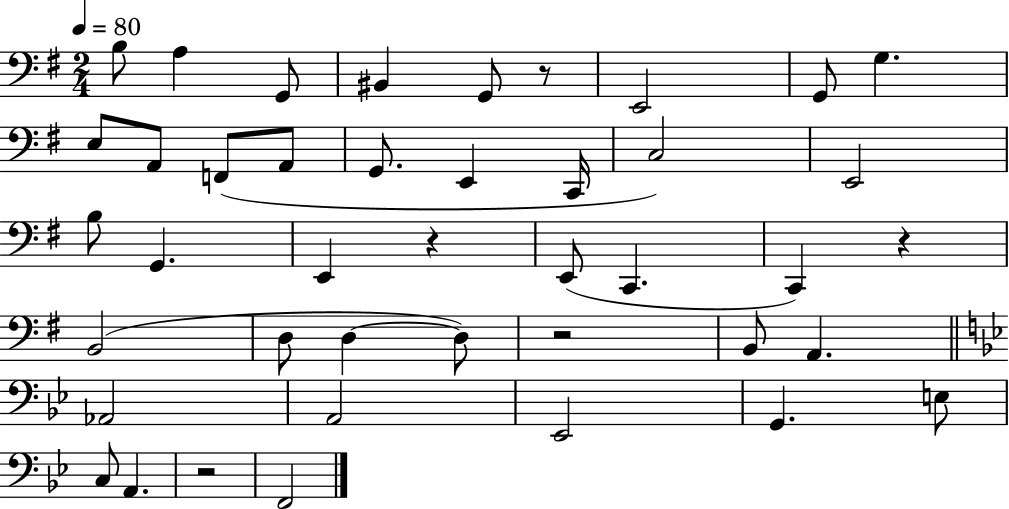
B3/e A3/q G2/e B#2/q G2/e R/e E2/h G2/e G3/q. E3/e A2/e F2/e A2/e G2/e. E2/q C2/s C3/h E2/h B3/e G2/q. E2/q R/q E2/e C2/q. C2/q R/q B2/h D3/e D3/q D3/e R/h B2/e A2/q. Ab2/h A2/h Eb2/h G2/q. E3/e C3/e A2/q. R/h F2/h